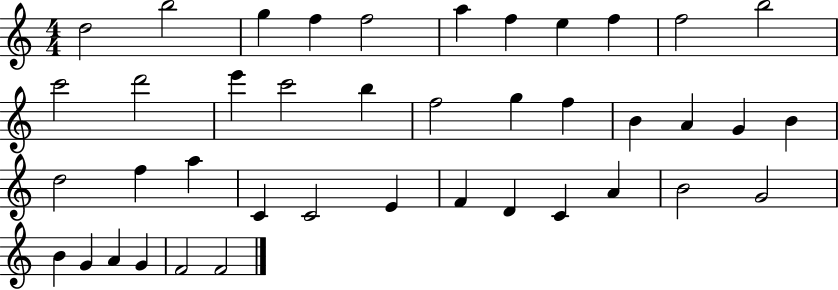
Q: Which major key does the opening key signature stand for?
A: C major